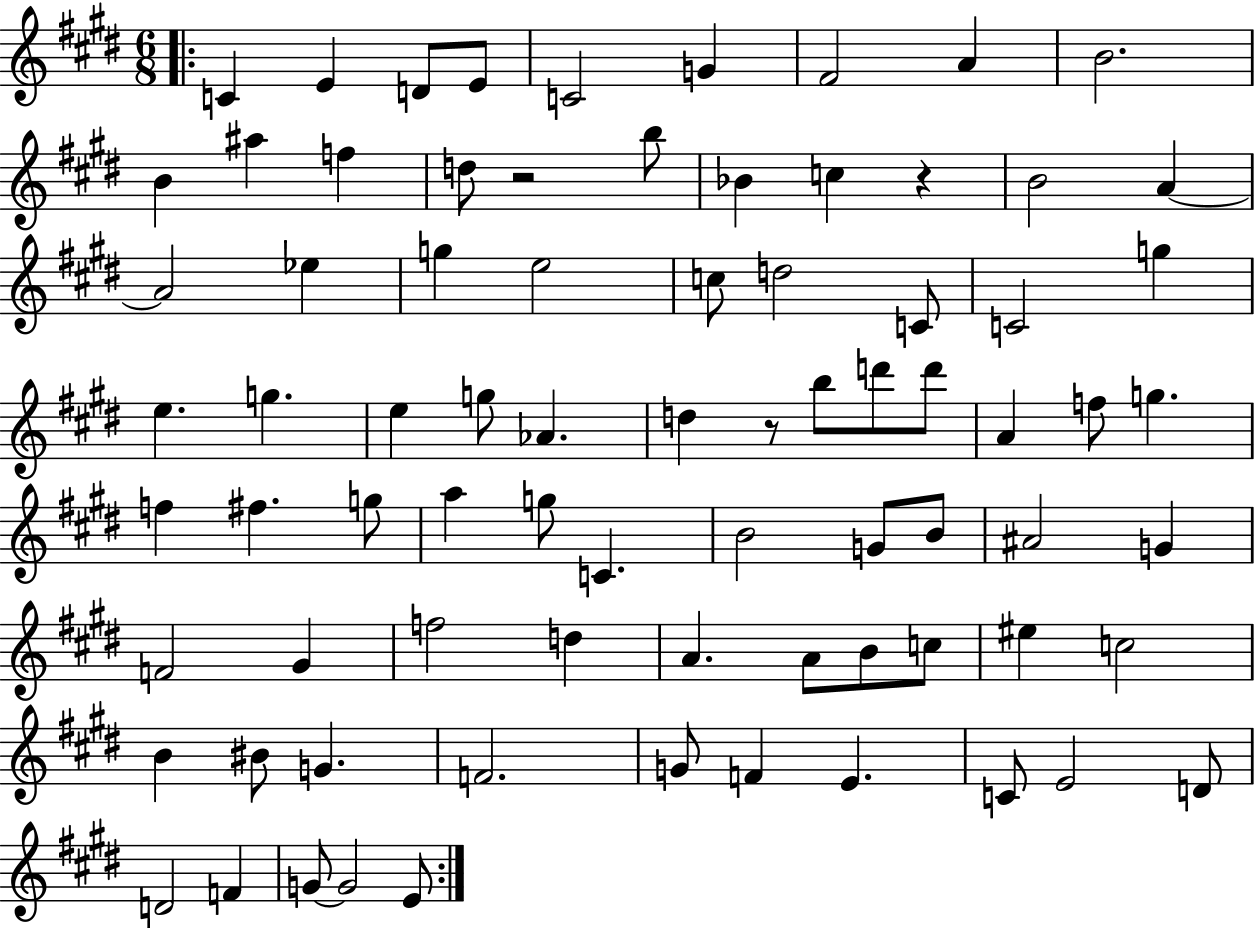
X:1
T:
M:6/8
L:1/8
K:E
|: =C2 E2 =D E | =C4 =G2 | F4 A2 | B6 |
B2 ^a2 =f2 | =d z4 b | _B2 =c2 z2 | B4 A2- |
A4 _e2 | =g2 e4 | =c =d4 =C | =C4 =g2 |
e3 =g3 | e2 =g _A3 | =d2 z b =d' =d' | A2 =f =g3 |
=f2 ^f3 =g | a2 =g =C3 | B4 =G B | ^A4 =G2 |
=F4 G2 | =f4 =d2 | A3 A B =c | ^e2 =c4 |
B2 ^B =G3 | =F6 | =G =F2 E3 | =C E4 =D |
=D4 =F2 | =G- =G4 E :|